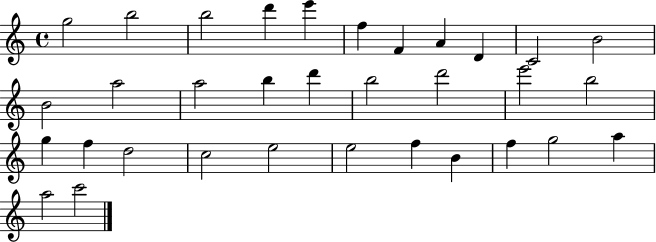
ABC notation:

X:1
T:
M:C
L:1/8
K:C
g4 b4 | b4 d'2 e'2 | f2 F2 A2 D2 | C4 B4 |
B4 a4 | a4 b2 d'2 | b4 d'4 | e'4 b4 |
g2 f2 d4 | c4 e4 | e4 f2 B2 | f2 g4 a2 |
a4 c'4 |]